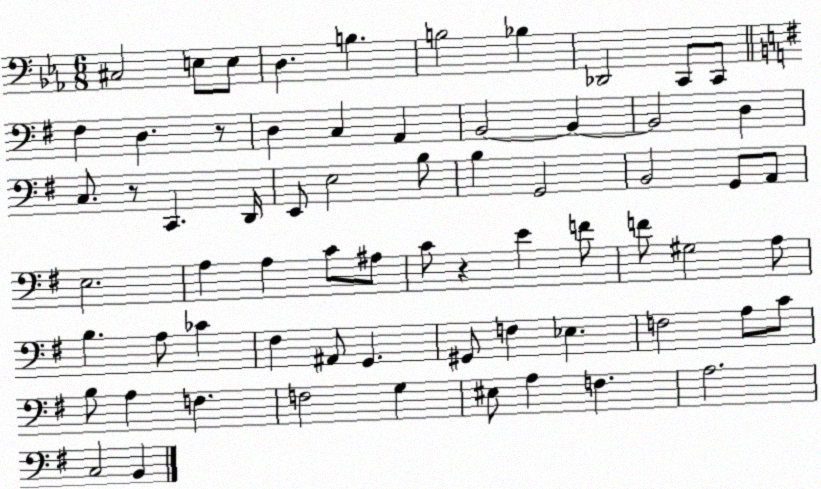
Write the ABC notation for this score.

X:1
T:
M:6/8
L:1/8
K:Eb clef=bass
^C,4 =E, =E, | D,3 =B,3 | =B,4 _B,2 | _D,,4 C,, C,, ||
K:G clef=bass
F,2 D,3 z | D,2 C,2 A,,2 | B,,4- B,,2- | B,,4 D,2 |
C,3/2 z C,,3 D,,/2 | E,, E,4 B, | B,2 G,,4 | B,,4 G,, A,, |
E,6 | A,2 A,2 C ^A, | C z2 E2 =F | =F ^G,4 A, |
B,3 A, _C2 | F,2 ^A,, G,,3 | ^G,, =F,2 _E,3 | =F,4 A, C |
B, A,2 =F,3 | =F,4 G,2 | ^E, A,2 =F,3 | A,6 |
C,4 B,,2 |]